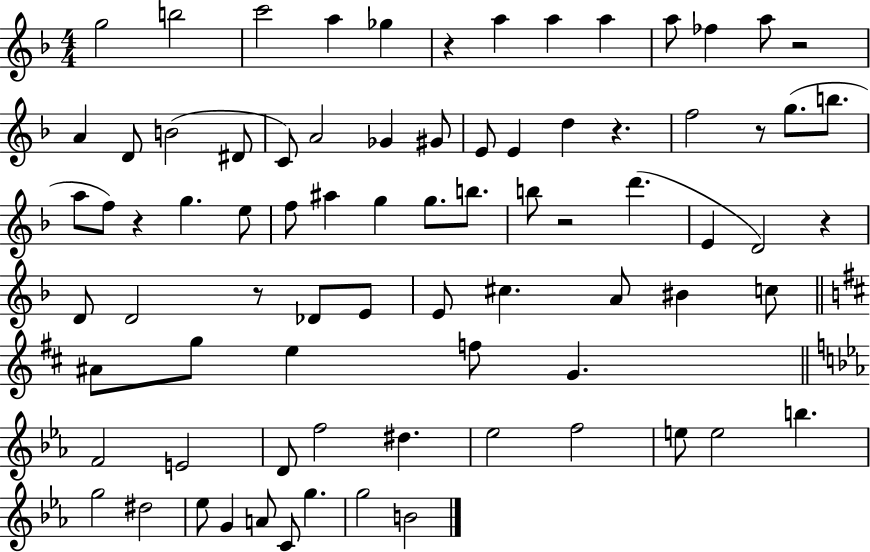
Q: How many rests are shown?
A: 8